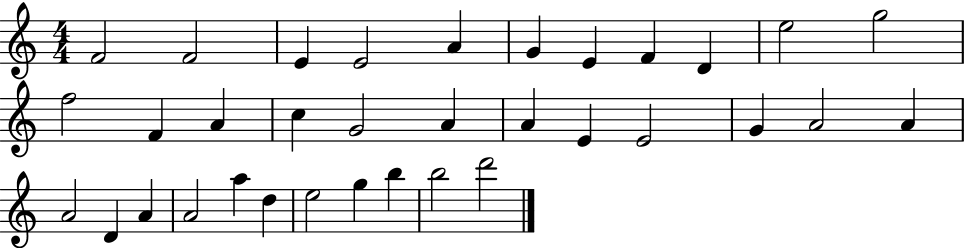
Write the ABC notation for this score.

X:1
T:
M:4/4
L:1/8
K:C
F4 F4 | E2 E4 A2 | G2 E2 F2 D2 | e4 g4 |
f4 F2 A2 | c2 G4 A2 | A2 E2 E4 | G2 A4 A2 |
A4 D2 A2 | A4 a2 d2 | e4 g2 b2 | b4 d'4 |]